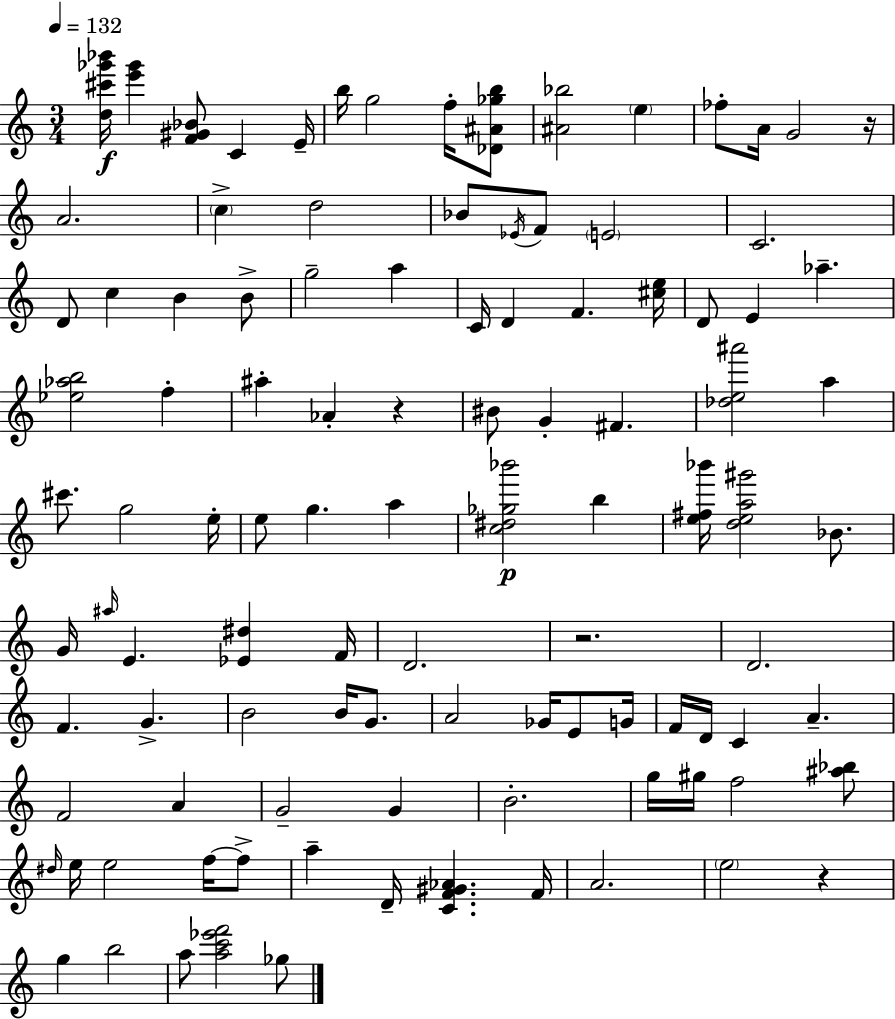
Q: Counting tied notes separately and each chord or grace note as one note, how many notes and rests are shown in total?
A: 104